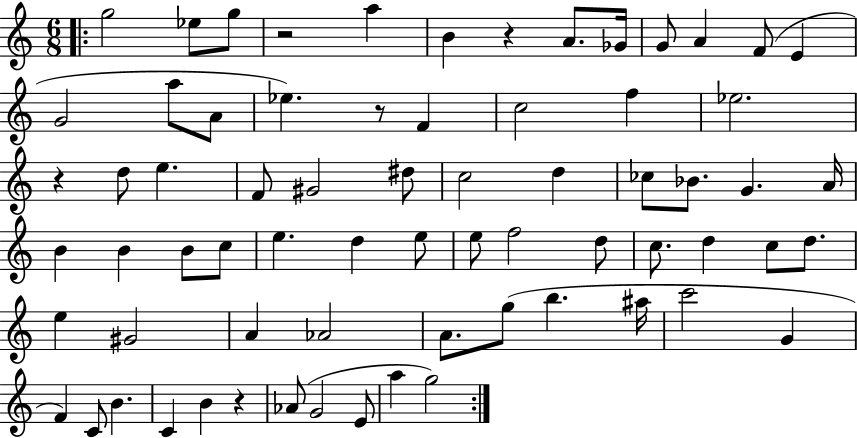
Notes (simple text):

G5/h Eb5/e G5/e R/h A5/q B4/q R/q A4/e. Gb4/s G4/e A4/q F4/e E4/q G4/h A5/e A4/e Eb5/q. R/e F4/q C5/h F5/q Eb5/h. R/q D5/e E5/q. F4/e G#4/h D#5/e C5/h D5/q Cb5/e Bb4/e. G4/q. A4/s B4/q B4/q B4/e C5/e E5/q. D5/q E5/e E5/e F5/h D5/e C5/e. D5/q C5/e D5/e. E5/q G#4/h A4/q Ab4/h A4/e. G5/e B5/q. A#5/s C6/h G4/q F4/q C4/e B4/q. C4/q B4/q R/q Ab4/e G4/h E4/e A5/q G5/h